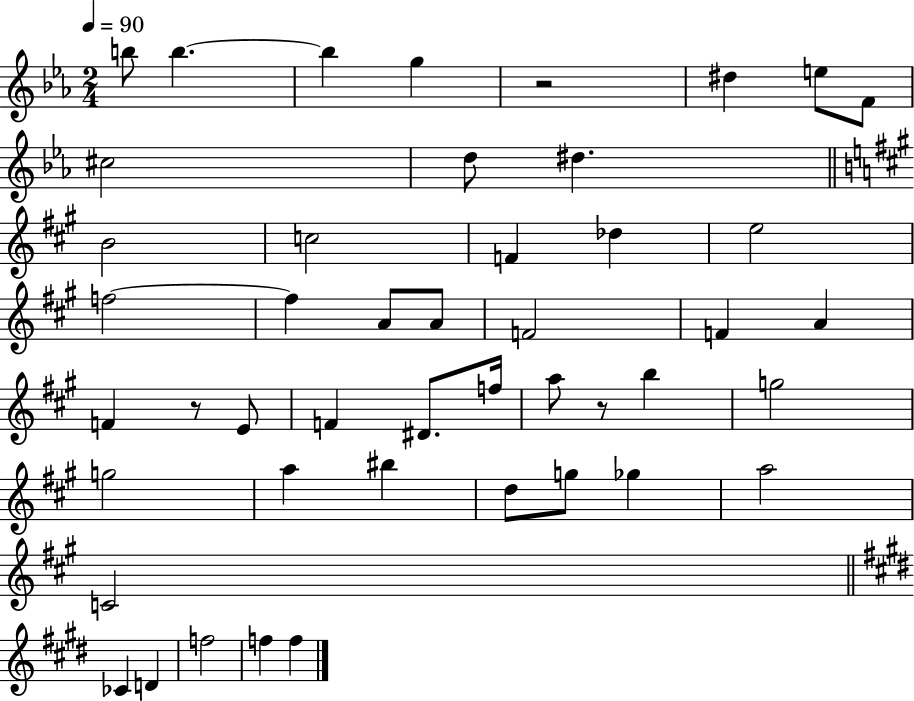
X:1
T:
M:2/4
L:1/8
Q:1/4=90
K:Eb
=b =b3- | =b2 g2 | z4 | ^d2 =e F |
^c4 | d ^d3 ||
K:A
B4 | =c4 | =F2 _d2 | e4 |
=f4- | =f2 A A | =F4 | =F2 A2 |
=F2 z E | =F2 ^D3/2 =f/2 | a z b2 | =g4 |
=g4 | a2 ^b2 | d =g _g2 | a4 |
=C4 ||
K:E
_C2 =D2 | =f4 | =f2 =f2 |]